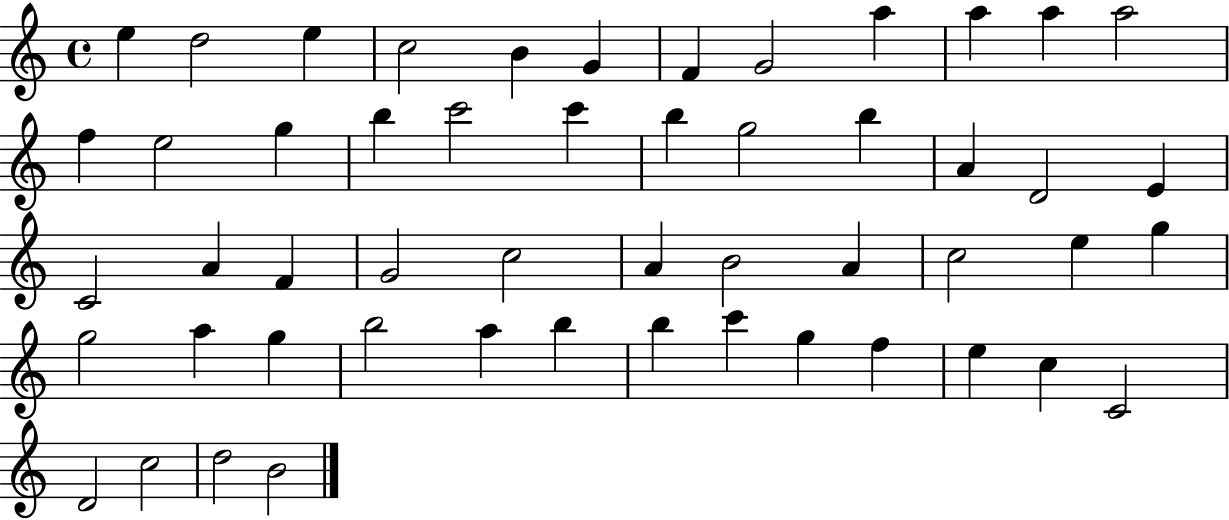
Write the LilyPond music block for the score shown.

{
  \clef treble
  \time 4/4
  \defaultTimeSignature
  \key c \major
  e''4 d''2 e''4 | c''2 b'4 g'4 | f'4 g'2 a''4 | a''4 a''4 a''2 | \break f''4 e''2 g''4 | b''4 c'''2 c'''4 | b''4 g''2 b''4 | a'4 d'2 e'4 | \break c'2 a'4 f'4 | g'2 c''2 | a'4 b'2 a'4 | c''2 e''4 g''4 | \break g''2 a''4 g''4 | b''2 a''4 b''4 | b''4 c'''4 g''4 f''4 | e''4 c''4 c'2 | \break d'2 c''2 | d''2 b'2 | \bar "|."
}